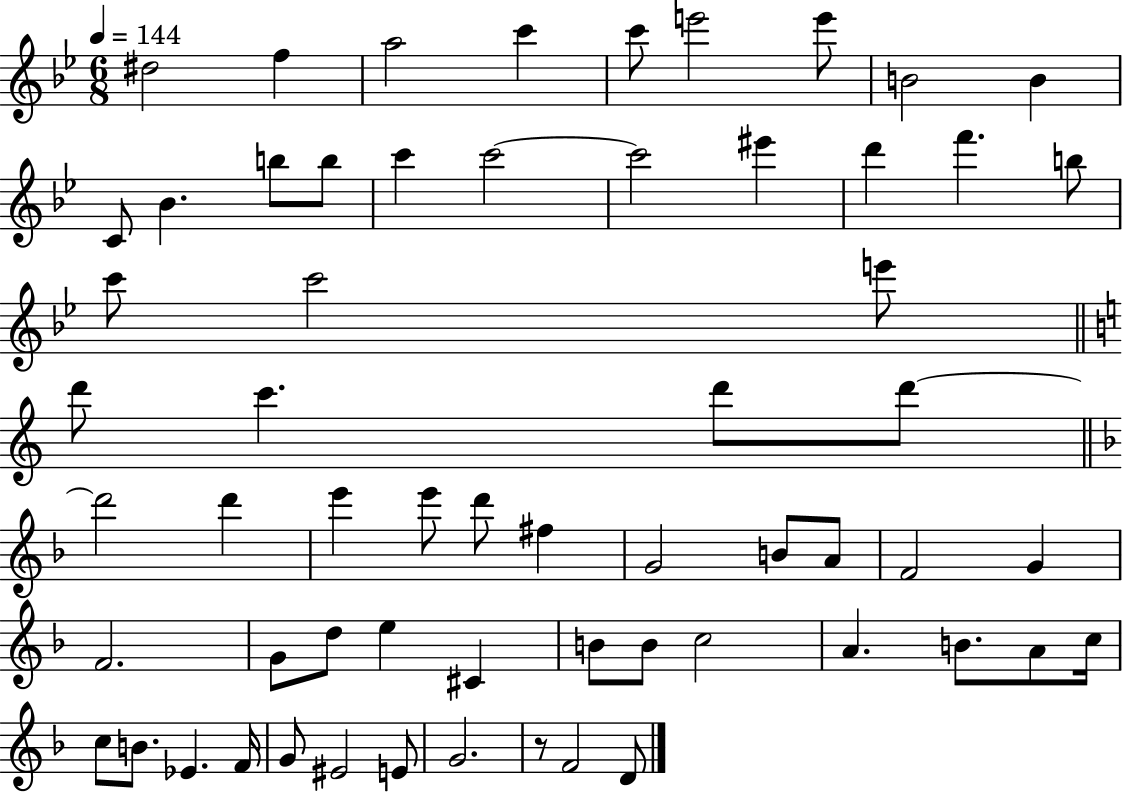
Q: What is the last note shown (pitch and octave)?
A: D4